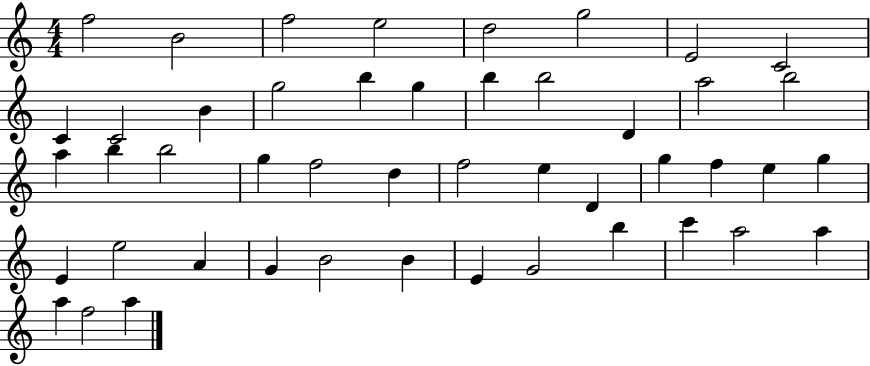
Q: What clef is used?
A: treble